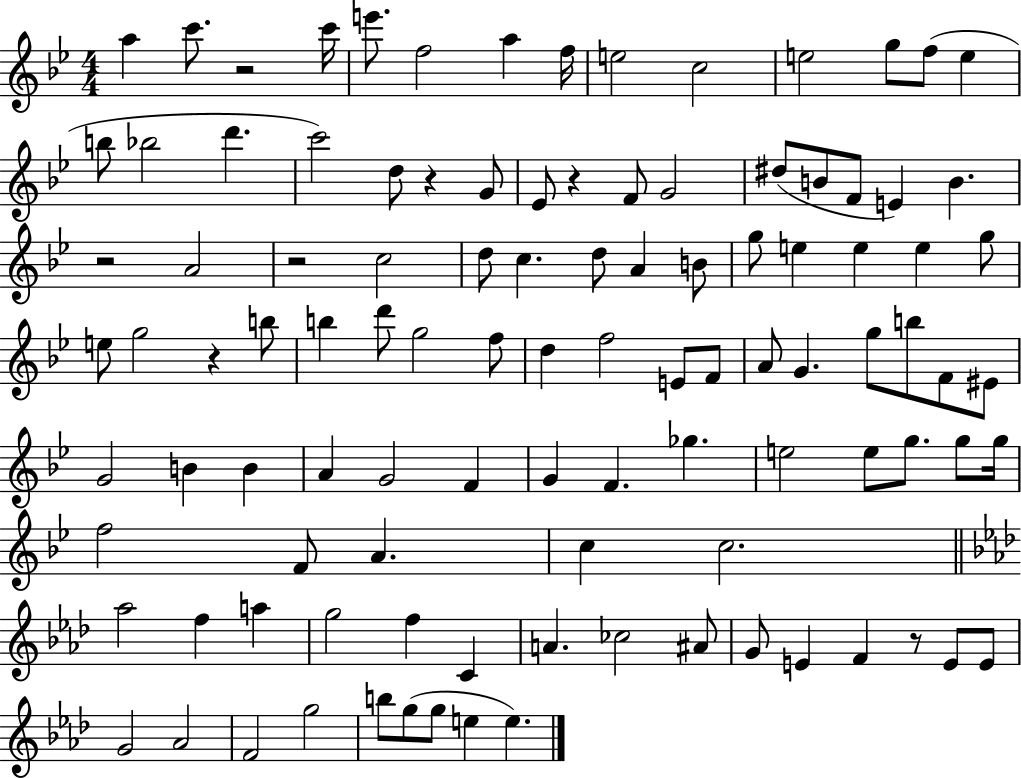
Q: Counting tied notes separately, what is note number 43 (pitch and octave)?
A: B5